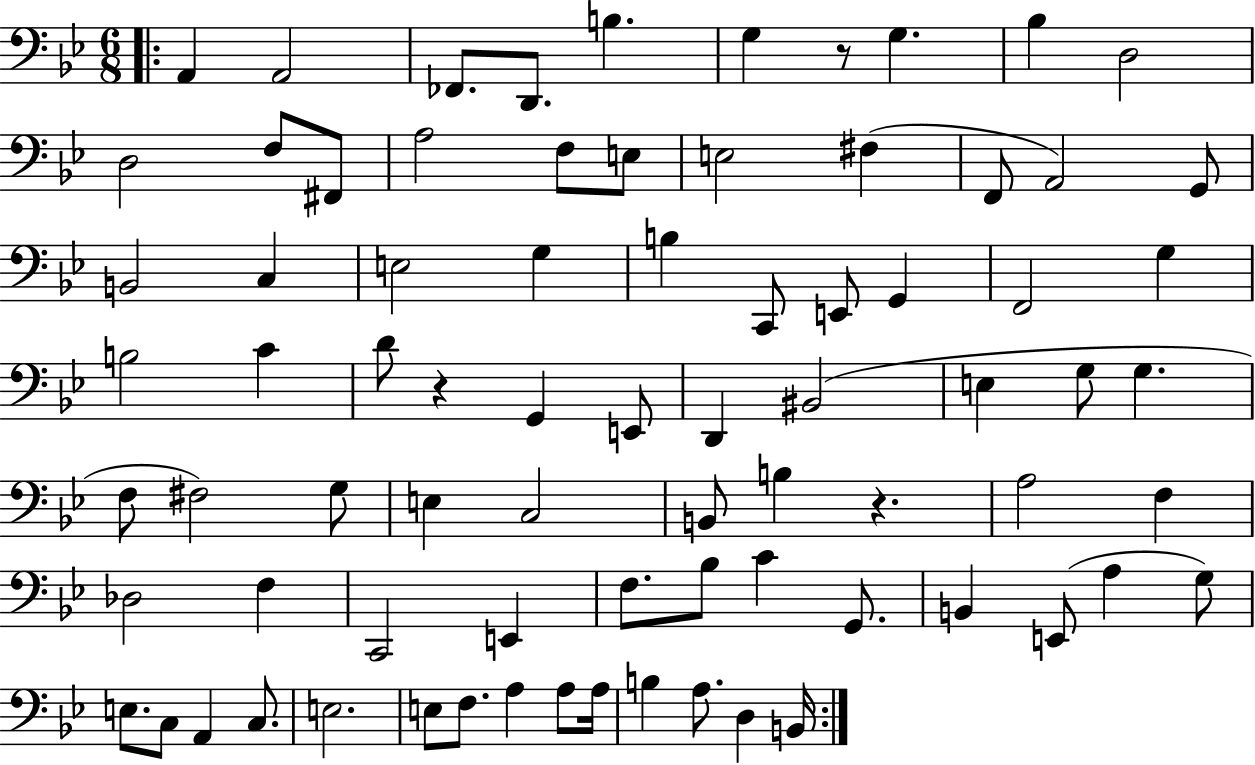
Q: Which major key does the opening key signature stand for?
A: Bb major